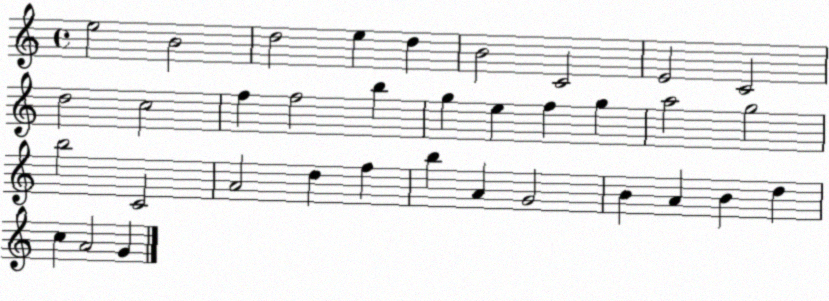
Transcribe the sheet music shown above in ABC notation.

X:1
T:
M:C
L:1/8
K:C
e4 B4 | d4 e2 d2 | B4 C4 | E4 C4 |
d4 c4 | f2 f4 b2 | g2 e2 f2 g2 | a4 g4 |
b4 C4 | A4 d2 f2 | b2 A2 G4 | B2 A2 B2 d2 |
c2 A4 G2 |]